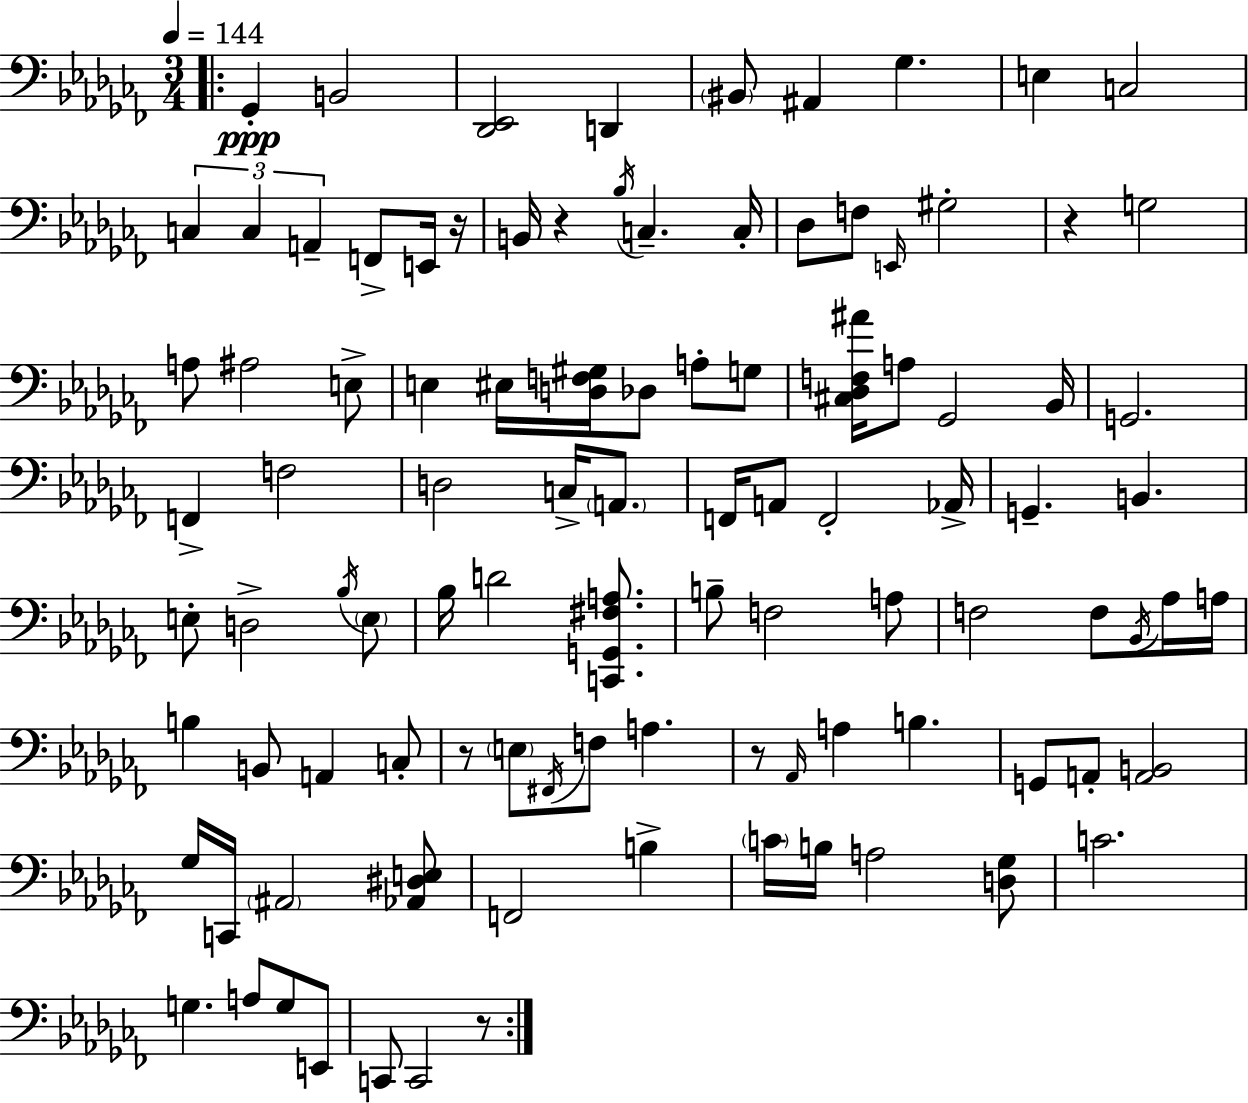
Gb2/q B2/h [Db2,Eb2]/h D2/q B#2/e A#2/q Gb3/q. E3/q C3/h 3(C3/q C3/q A2/q) F2/e E2/s R/s B2/s R/q {Bb3/s} C3/q. C3/s Db3/e F3/e {E2/s} G#3/h R/q G3/h A3/e A#3/h E3/e E3/q E#3/s [D3,F3,G#3]/s Db3/e A3/e G3/e [C#3,Db3,F3,A#4]/s A3/e Gb2/h Bb2/s G2/h. F2/q F3/h D3/h C3/s A2/e. F2/s A2/e F2/h Ab2/s G2/q. B2/q. E3/e D3/h {Bb3/s} E3/e Bb3/s D4/h [C2,G2,F#3,A3]/e. B3/e F3/h A3/e F3/h F3/e {Bb2/s} Ab3/s A3/s B3/q B2/e A2/q C3/e R/e E3/e {F#2/s} F3/e A3/q. R/e {Ab2/s} A3/q B3/q. G2/e A2/e [A2,B2]/h Gb3/s C2/s A#2/h [Ab2,D#3,E3]/e F2/h B3/q C4/s B3/s A3/h [D3,Gb3]/e C4/h. G3/q. A3/e G3/e E2/e C2/e C2/h R/e